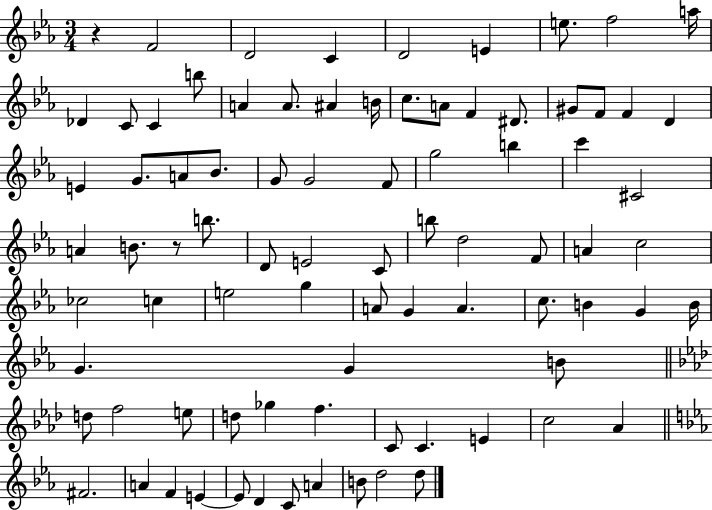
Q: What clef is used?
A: treble